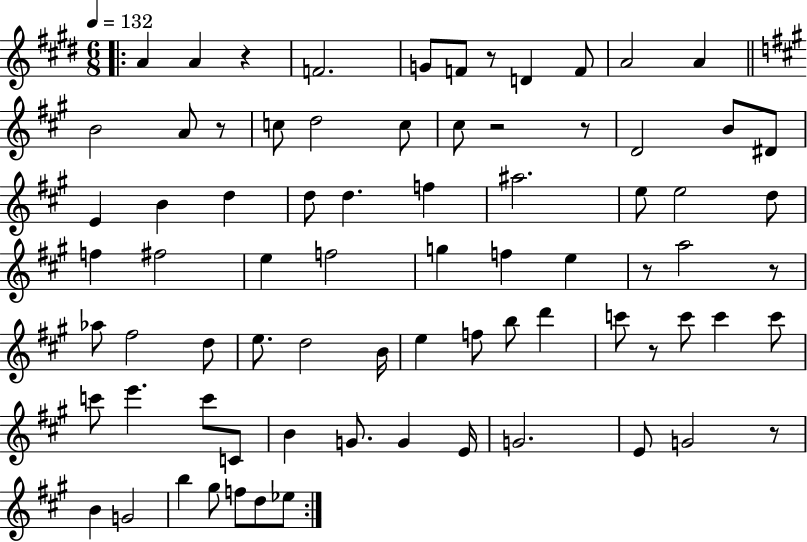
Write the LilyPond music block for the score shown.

{
  \clef treble
  \numericTimeSignature
  \time 6/8
  \key e \major
  \tempo 4 = 132
  \repeat volta 2 { \bar ".|:" a'4 a'4 r4 | f'2. | g'8 f'8 r8 d'4 f'8 | a'2 a'4 | \break \bar "||" \break \key a \major b'2 a'8 r8 | c''8 d''2 c''8 | cis''8 r2 r8 | d'2 b'8 dis'8 | \break e'4 b'4 d''4 | d''8 d''4. f''4 | ais''2. | e''8 e''2 d''8 | \break f''4 fis''2 | e''4 f''2 | g''4 f''4 e''4 | r8 a''2 r8 | \break aes''8 fis''2 d''8 | e''8. d''2 b'16 | e''4 f''8 b''8 d'''4 | c'''8 r8 c'''8 c'''4 c'''8 | \break c'''8 e'''4. c'''8 c'8 | b'4 g'8. g'4 e'16 | g'2. | e'8 g'2 r8 | \break b'4 g'2 | b''4 gis''8 f''8 d''8 ees''8 | }
}